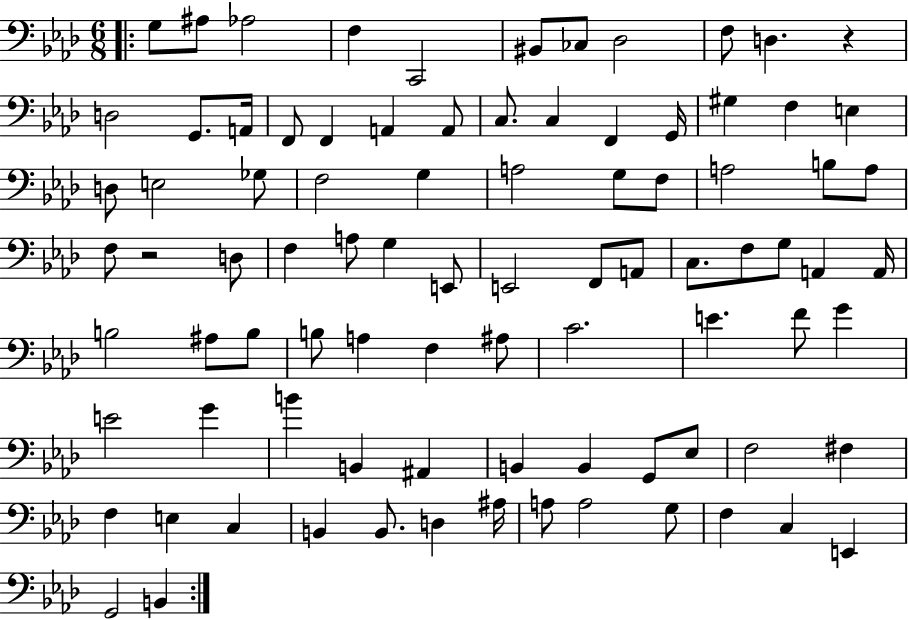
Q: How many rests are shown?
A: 2